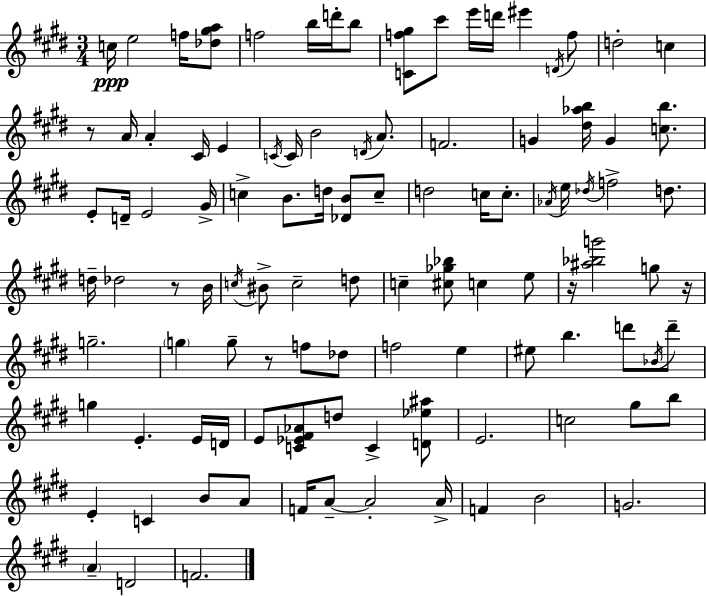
C5/s E5/h F5/s [Db5,G#5,A5]/e F5/h B5/s D6/s B5/e [C4,F5,G#5]/e C#6/e E6/s D6/s E#6/q {D4/s} F5/e D5/h C5/q R/e A4/s A4/q C#4/s E4/q {C4/s} C4/s B4/h {D4/s} A4/e. F4/h. G4/q [D#5,Ab5,B5]/s G4/q [C5,B5]/e. E4/e D4/s E4/h G#4/s C5/q B4/e. D5/s [Db4,B4]/e C5/e D5/h C5/s C5/e. {Ab4/s} E5/s {Db5/s} F5/h D5/e. D5/s Db5/h R/e B4/s {C5/s} B#4/e C5/h D5/e C5/q [C#5,Gb5,Bb5]/e C5/q E5/e R/s [A#5,Bb5,G6]/h G5/e R/s G5/h. G5/q G5/e R/e F5/e Db5/e F5/h E5/q E#5/e B5/q. D6/e {Bb4/s} D6/e G5/q E4/q. E4/s D4/s E4/e [C4,Eb4,F#4,Ab4]/e D5/e C4/q [D4,Eb5,A#5]/e E4/h. C5/h G#5/e B5/e E4/q C4/q B4/e A4/e F4/s A4/e A4/h A4/s F4/q B4/h G4/h. A4/q D4/h F4/h.